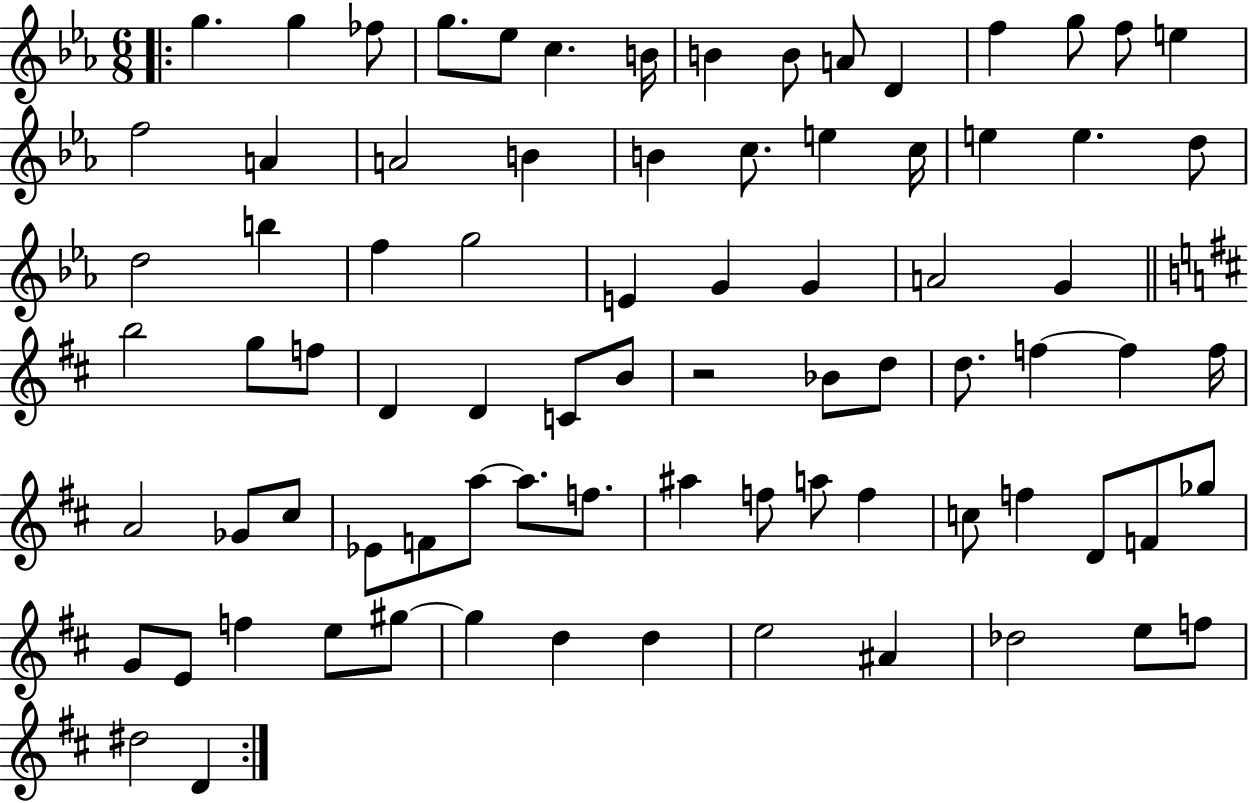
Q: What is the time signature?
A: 6/8